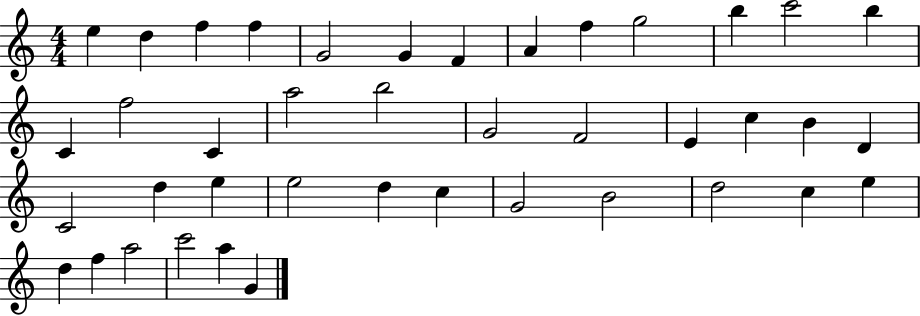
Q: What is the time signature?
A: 4/4